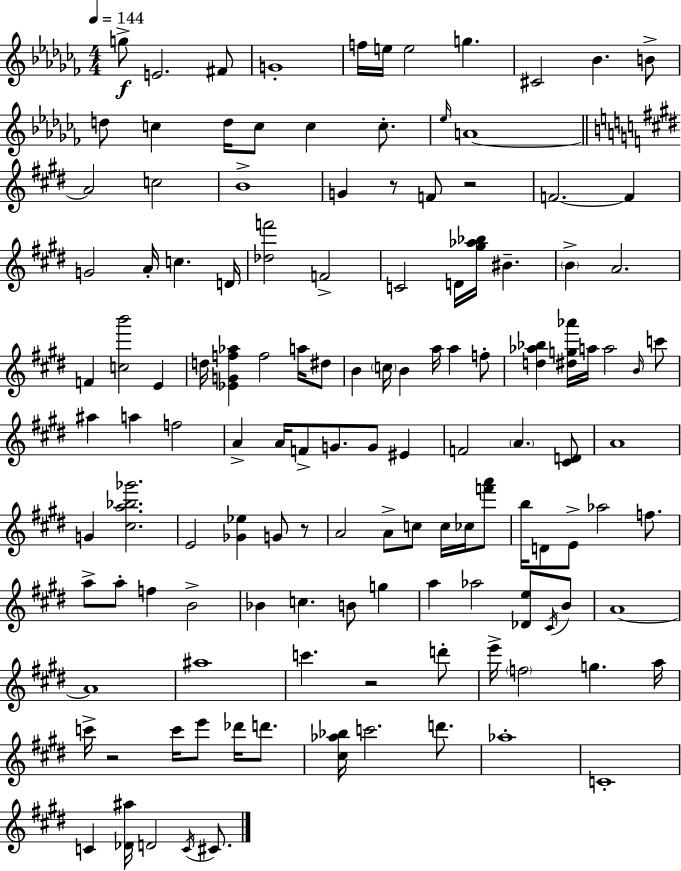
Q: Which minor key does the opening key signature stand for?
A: Ab minor